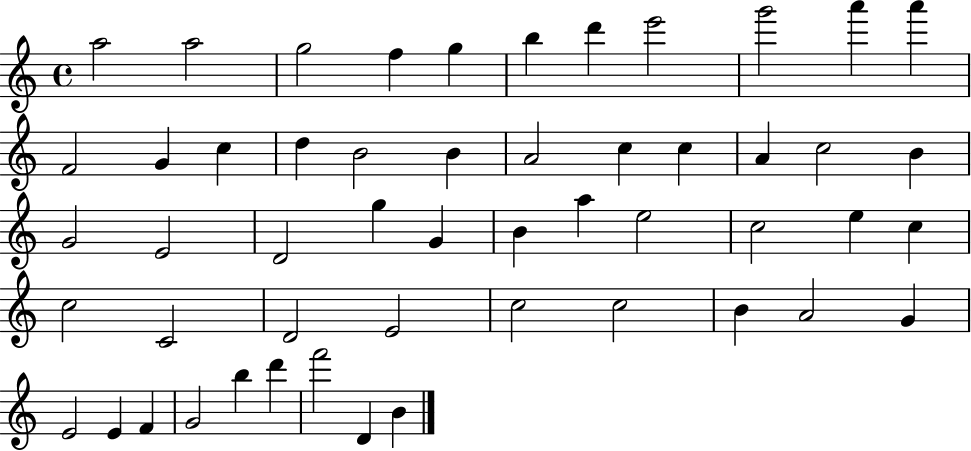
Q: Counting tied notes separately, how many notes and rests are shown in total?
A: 52